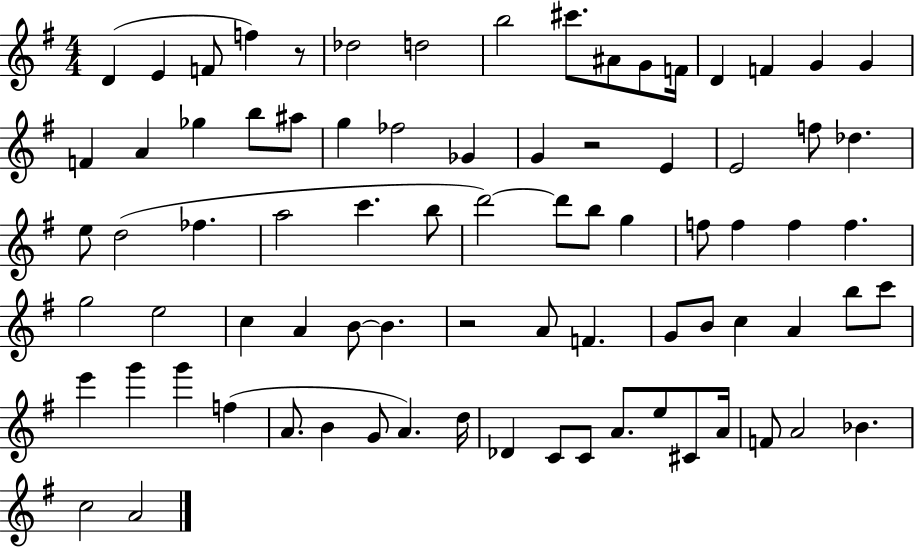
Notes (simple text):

D4/q E4/q F4/e F5/q R/e Db5/h D5/h B5/h C#6/e. A#4/e G4/e F4/s D4/q F4/q G4/q G4/q F4/q A4/q Gb5/q B5/e A#5/e G5/q Fb5/h Gb4/q G4/q R/h E4/q E4/h F5/e Db5/q. E5/e D5/h Fb5/q. A5/h C6/q. B5/e D6/h D6/e B5/e G5/q F5/e F5/q F5/q F5/q. G5/h E5/h C5/q A4/q B4/e B4/q. R/h A4/e F4/q. G4/e B4/e C5/q A4/q B5/e C6/e E6/q G6/q G6/q F5/q A4/e. B4/q G4/e A4/q. D5/s Db4/q C4/e C4/e A4/e. E5/e C#4/e A4/s F4/e A4/h Bb4/q. C5/h A4/h